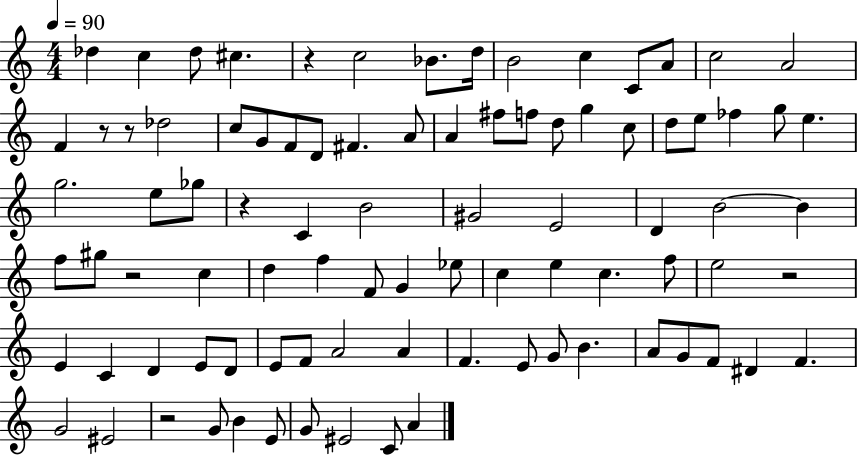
Db5/q C5/q Db5/e C#5/q. R/q C5/h Bb4/e. D5/s B4/h C5/q C4/e A4/e C5/h A4/h F4/q R/e R/e Db5/h C5/e G4/e F4/e D4/e F#4/q. A4/e A4/q F#5/e F5/e D5/e G5/q C5/e D5/e E5/e Fb5/q G5/e E5/q. G5/h. E5/e Gb5/e R/q C4/q B4/h G#4/h E4/h D4/q B4/h B4/q F5/e G#5/e R/h C5/q D5/q F5/q F4/e G4/q Eb5/e C5/q E5/q C5/q. F5/e E5/h R/h E4/q C4/q D4/q E4/e D4/e E4/e F4/e A4/h A4/q F4/q. E4/e G4/e B4/q. A4/e G4/e F4/e D#4/q F4/q. G4/h E#4/h R/h G4/e B4/q E4/e G4/e E#4/h C4/e A4/q